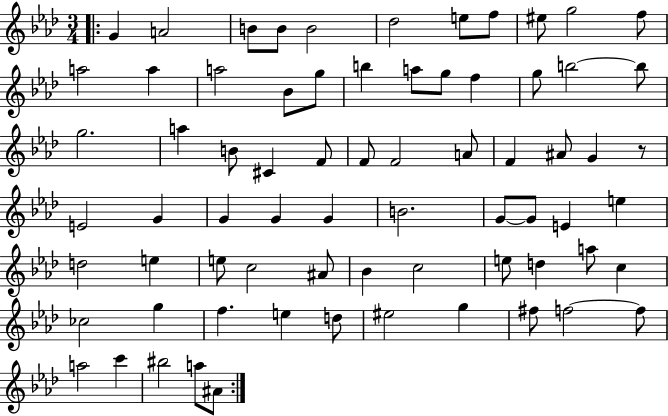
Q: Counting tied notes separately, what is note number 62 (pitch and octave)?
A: G5